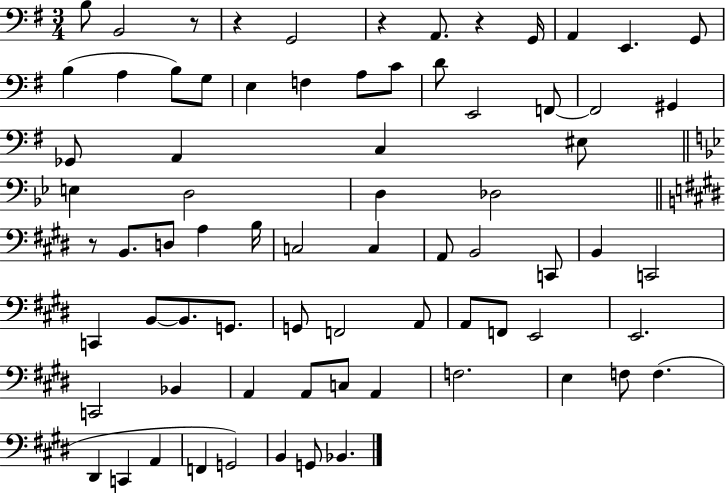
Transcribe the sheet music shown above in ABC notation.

X:1
T:
M:3/4
L:1/8
K:G clef=bass
B, B,,4 z | z2 G,,4 | z2 A,,3/2 z2 G,,/2 | A,,2 E,,3 G,, |
(B,2 A,2 B,) G, | E,2 =F,2 A, C | D E,,4 =F,,- | =F,,4 ^G,,2 |
_G,, A,,2 C,2 ^E, ||
K:Bb clef=bass
=E,2 D,4 | D,2 _D,4 ||
K:E clef=bass
z B,,3/2 =D, A,2 B,/2 | =C,4 =C,2 | A,, B,,4 =C,, | B,,2 =C,,4 |
=C,,2 B,,- B,,3/2 =G,,3/2 | =G,, =F,,4 A,, | A,, =F,, E,,4 | E,,6 |
=C,,4 _B,,2 | A,,2 A,, =C, A,,2 | =F,6 | E,2 =F, (=F,3 |
D,,2 =C,,2 A,,2 | =F,,2 =G,,4) | B,,2 =G,, _B,,3 |]